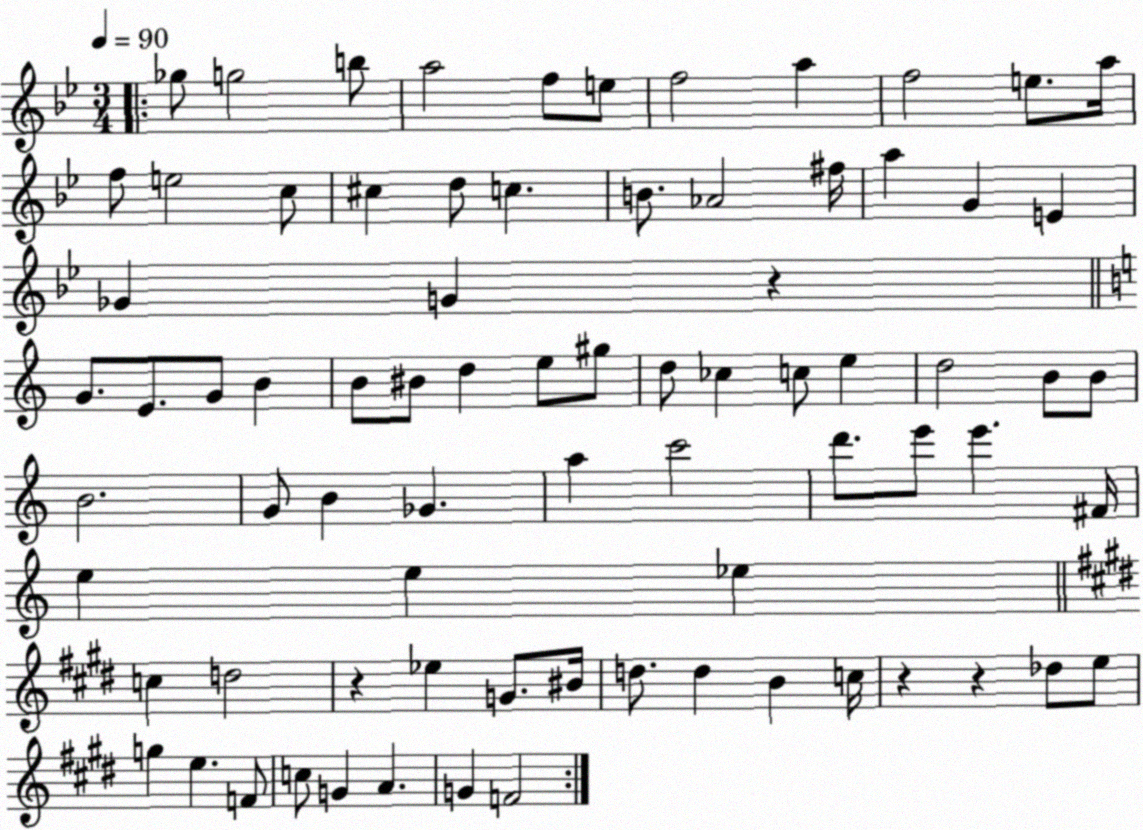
X:1
T:
M:3/4
L:1/8
Q:1/4=90
K:Bb
|: _g =g4 =b | a4 f =e | f4 a2 | f4 =e3/2 a/2 |
f =e4 c | ^c2 d =c3 | =B3/2 _A4 ^f/2 | a2 G2 =E2 |
_G2 =G2 z2 ||
K:C
G3/2 E3/2 G B2 | B ^B d2 e ^g | d _c2 =c e2 | d4 B B |
B6 | G B2 _G3 | a2 c'4 | d'3/2 e' e'3 ^F/2 |
e2 e2 _e2 ||
K:E
=c2 =d4 | z2 _e2 =G3/2 ^B/2 | =d3/2 =d2 B2 =c/2 | z2 z2 _d e |
=g2 e3 =F | =c =G2 A3 | =G2 =F4 :|